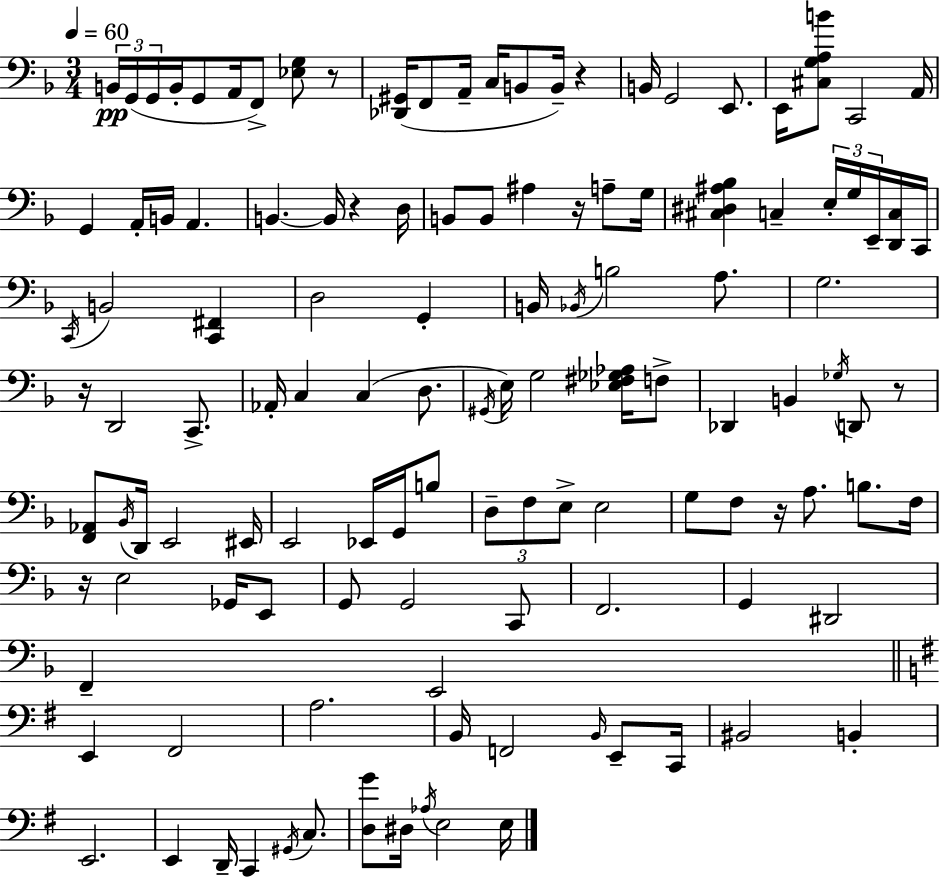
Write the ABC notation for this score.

X:1
T:
M:3/4
L:1/8
Q:1/4=60
K:Dm clef=bass
(3!pp!=B,,/2 (G,,/2 G,,/2 .=B,,/2 G,, A,,/2 !accent!F,,) [_E,G,] z | ([_D,,^G,,]/2 F,, !tenuto!A,,/2 C,/2 =B,, !tenuto!=B,,/2) z2 | =B,,/2 G,,4 E,,3/2 | E,,/2 [^C,G,A,=B] =C,,4 A,,/2 |
G,,2 .A,,/2 =B,,/2 A,,3 | =B,,3- =B,,/2 z2 D,/2 | =B,, =B,, ^A,2 z/2 !tenuto!=A, G,/2 | [^C,^D,^A,B,]2 !tenuto!=C,2 (3.E,/2 G,/2 !tenuto!E,,/2 [=D,,=C,]/2 =C,,/2 |
{/C,,/2} =B,,4 [C,,^F,,]2 | D,4 .G,,2 | =B,,/2 {/_B,,/2} =B,4 A,3/2 | G,6 |
z/2 D,,4 !accent!C,,3/2 | ._A,,/2 C,2 (C,2 D,3/2 | {/^G,,/2} E,/2) =G,4 [_E,^F,_G,_A,]/2 !accent!=F, | _D,,2 =B,,2 {/_G,/2} =D,, z |
[F,,_A,,] {/B,,/2} D,,/2 E,,4 ^E,,/2 | E,,4 _E,,/2 G,,/2 =B, | (3!tenuto!D, F, !accent!E, E,4 | G, F, z/2 A,3/2 =B,3/2 F,/2 |
z/2 E,4 _G,,/2 E,, | G,, G,,4 C,, | F,,6 | G,,2 ^D,,4 |
!tenuto!F,,2 E,,4 ||
K:Em clef=bass
E,,2 F,,4 | A,6 | B,,/2 =F,,4 {B,,/2} !tenuto!E,, C,,/2 | ^B,,4 .=B,,2 |
E,,6 | E,,2 !tenuto!D,,/2 C,,2 {/^G,,/2} C,3/2 | [D,G] ^D,/2 {/_A,/2} E,4 E,/2 |]